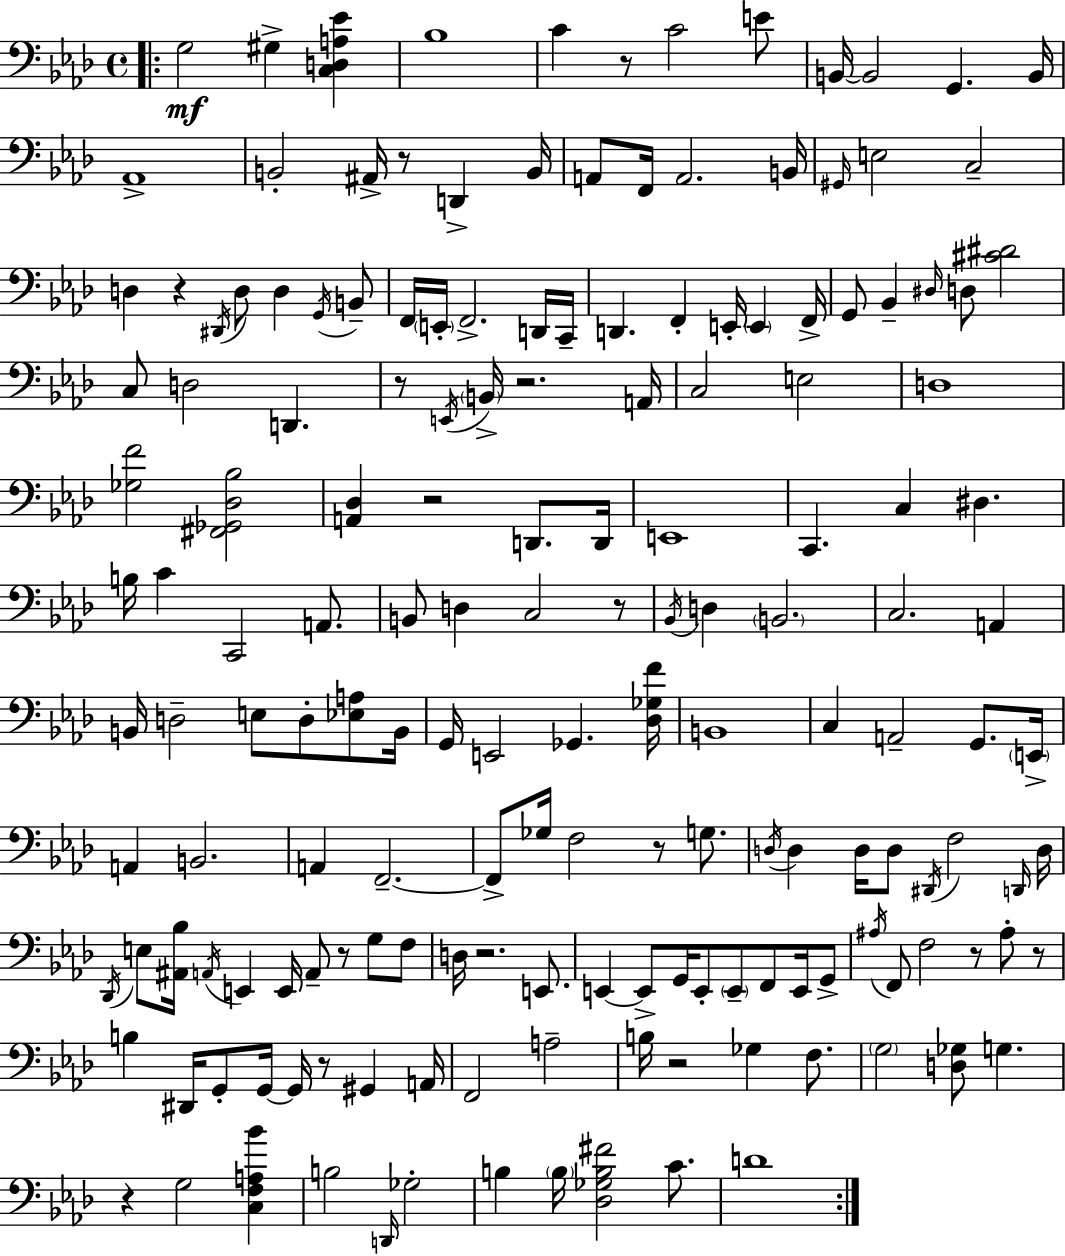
X:1
T:
M:C
L:1/8
K:Fm clef=bass
|: !mf!G,4 !accent!^G,2 [C,=D,=A,E]2 | B,8 | C2 z C4 =E | =B,,/2- =B,,4 G,,3 =B,,/2 |
!accent!A,,8 | .=B,,4 !accent!^A,,/2 z !accent!=D,,2 =B,,/2 | =A,, F,,/2 =A,,6 =B,,/2 | {^G,,/2} =E,4 !tenuto!C,4 |
=D,2 z2 {/^D,,/2} =D, =D,2 {/G,,/2} !tenuto!=B,, | F,,/2 .=E,,/2 !accent!F,,6 =D,,/2 !tenuto!C,,/2 | =D,,3 .F,,2 .=E,,/2 =E,,2 !accent!F,,/2 | G,, !tenuto!B,,2 {^D,/2} =D, [^C^D]4 |
C, =D,4 =D,,3 | z {/=E,,/2} !accent!=B,,/2 z6 =A,,/2 | C,4 =E,4 | =D,8 |
[_G,F]4 [^F,,_G,,D,B,]4 | [=A,,D,]2 z4 =D,,3/2 =D,,/2 | =E,,8 | C,,3 C,2 ^D,3 |
=B,/2 C2 C,,4 =A,,3/2 | =B,, =D,2 C,4 z | {/B,,/2} =D,2 =B,,6 | C,6 =A,,2 |
=B,,/2 !tenuto!=D,4 =E, .=D, [_E,=A,] =B,,/2 | G,,/2 =E,,4 _G,,3 [D,_G,F]/2 | =B,,8 | C,2 !tenuto!=A,,4 G,,3/2 !accent!=E,,/2 |
=A,,2 =B,,6 | =A,,2 !tenuto!F,,6- | !accent!F,, _G,/2 F,4 z =G,3/2 | {/=D,/2} =D,2 =D,/2 =D, {/^D,,/2} F,4 {=D,,/2} =D,/2 |
{/D,,/2} =E, [^A,,B,]/2 {/=A,,/2} =E,,2 =E,,/2 !tenuto!=A,, z G, F, | =D,/2 z6 =E,,3/2 | =E,,2- !accent!=E,, G,,/2 .=E,, !tenuto!=E,, F,, =E,,/2 !accent!G,, | {/^A,/2} F,, F,4 z .^A, z |
=B,2 ^D,,/2 .G,, G,,/2- G,,/2 z ^G,,2 =A,,/2 | F,,4 !tenuto!=A,4 | =B,/2 z4 _G,2 F,3/2 | G,4 [=D,_G,] =G,3 |
z2 G,4 [C,F,=A,B]2 | =B,4 {=D,,/2} ._G,4 | =B,2 =B,/2 [D,_G,=B,^F]4 C3/2 | =D8 :|